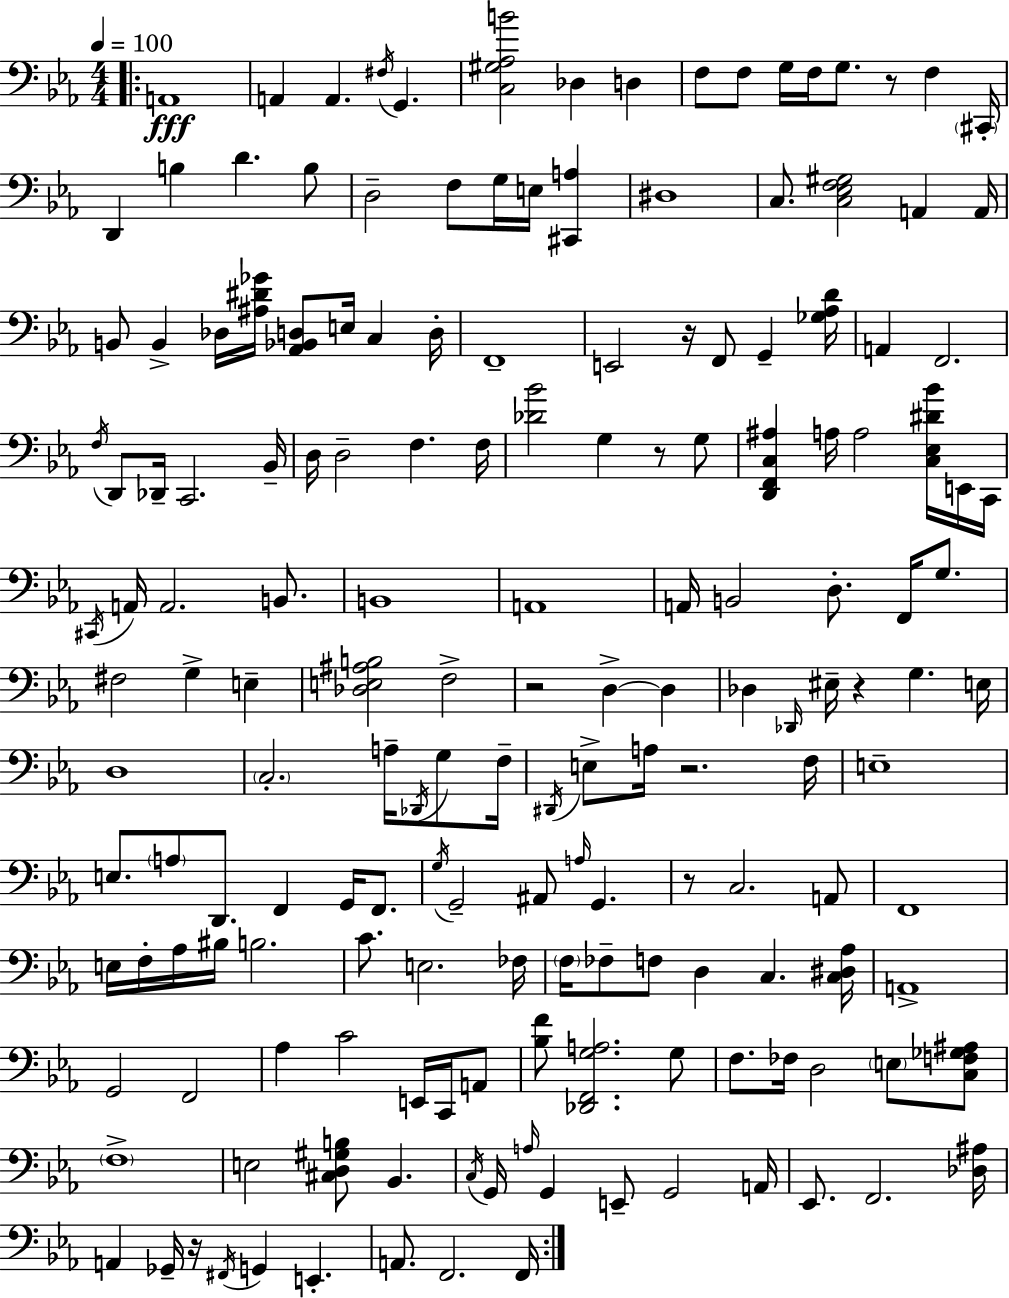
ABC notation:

X:1
T:
M:4/4
L:1/8
Q:1/4=100
K:Cm clef=bass
|: !fff!=A,,8 | =A,,2 =A,,3 {/^F,/2} G,,3 | [C,^G,A,=B]4 _D,2 =D,2 | F, F, G,/2 F,/2 G,3/2 z F,2 .^C,,/2 |
D,,2 =B,2 D3 =B, | !tenuto!D,4 F, G,/2 =E,/2 [^C,,=A,]2 | ^D,8 | C,3/2 [C,E,F,^G,]4 =A,,2 =A,,/2 |
=B,, !accent!=B,,2 _D,/2 [^A,^D_G]/2 [_A,,_B,,=D,] =E,/2 C,2 .=D,/2 | !tenuto!F,,8 | =E,,4 z/2 F,, !tenuto!G,,2 [_G,A,D]/2 | =A,,2 F,,6 |
{/F,/2} D,, !tenuto!_D,,/2 C,,6 !tenuto!B,,/2 | D,/2 !tenuto!D,4 F,3 F,/2 | [_DB]4 G,2 z G, | [D,,F,,C,^A,]2 =A,/2 =A,4 [C,E,^DB]/2 =E,,/2 C,,/2 |
{/^C,,/2} =A,,/2 =A,,6 =B,,3/2 | =B,,8 | =A,,8 | =A,,/2 =B,,4 .D,3/2 F,,/2 G,3/2 |
^F,4 !accent!G,2 !tenuto!=E,2 | [_D,=E,^A,=B,]4 !accent!F,4 | z4 !accent!D,2- D,2 | _D,2 {_D,,/2} !tenuto!^E,/2 z2 G,3 =E,/2 |
D,8 | .C,6 !tenuto!=A,/2 {/_D,,/2} G, !tenuto!F,/2 | {/^D,,/2} !accent!=E, =A,/2 z6 F,/2 | !tenuto!=E,8 |
=E,3/2 =A, D,,3/2 F,,2 G,,/2 F,,3/2 | {/G,/2} !tenuto!G,,4 ^A,, {=A,/2} G,,3 | z C,6 =A,, | F,,8 |
=E,/2 .F,/2 A,/2 ^B,/2 =B,6 | C3/2 =E,6 _F,/2 | F,/2 !tenuto!_F, =F, D,2 C,3 [C,^D,A,]/2 | !accent!=A,,8 |
G,,4 F,,4 | A,2 C4 =E,,/2 C,,/2 =A,, | [B,F] [_D,,F,,G,=A,]6 G, | F,3/2 _F,/2 D,4 =E, [C,=F,_G,^A,] |
!accent!F,8 | =E,4 [^C,D,^G,=B,] _B,,3 | {/C,/2} G,,/2 {=A,/2} G,,2 !tenuto!=E,, G,,4 =A,,/2 | E,,3/2 F,,6 [_D,^A,]/2 |
=A,,2 !tenuto!_G,,/2 z/2 {/^F,,/2} =G,,2 .=E,,3 | =A,,3/2 F,,6 F,,/2 :|